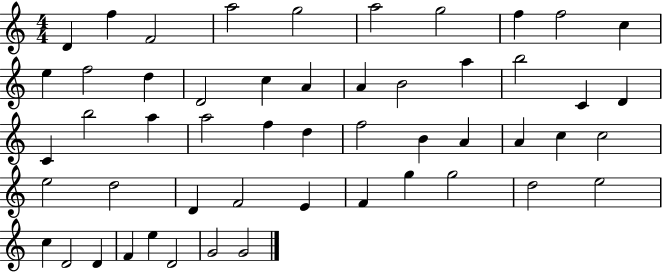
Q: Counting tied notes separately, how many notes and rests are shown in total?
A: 52